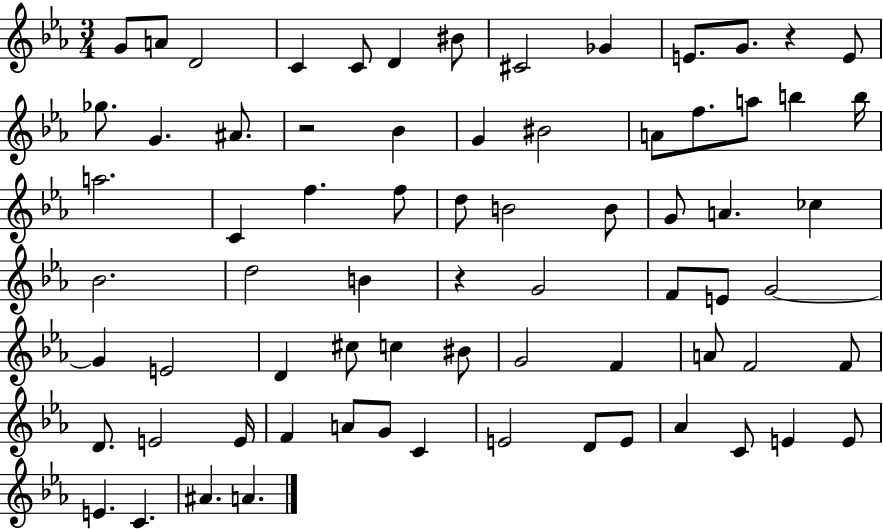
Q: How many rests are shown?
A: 3